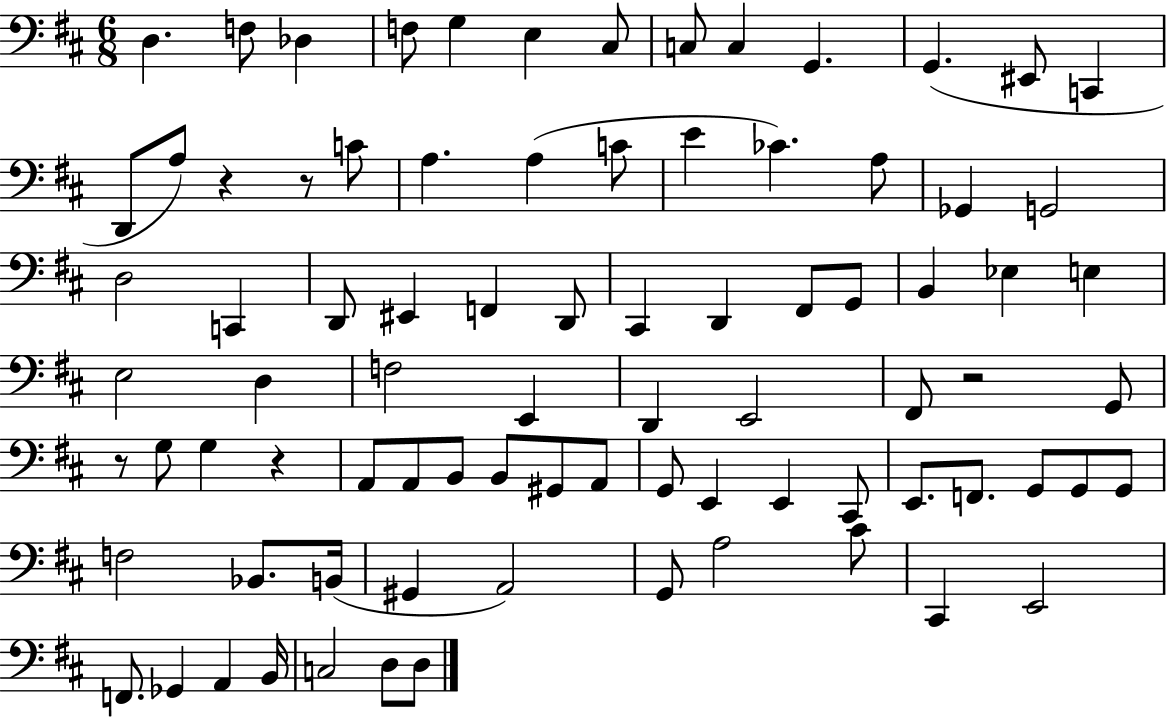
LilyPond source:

{
  \clef bass
  \numericTimeSignature
  \time 6/8
  \key d \major
  d4. f8 des4 | f8 g4 e4 cis8 | c8 c4 g,4. | g,4.( eis,8 c,4 | \break d,8 a8) r4 r8 c'8 | a4. a4( c'8 | e'4 ces'4.) a8 | ges,4 g,2 | \break d2 c,4 | d,8 eis,4 f,4 d,8 | cis,4 d,4 fis,8 g,8 | b,4 ees4 e4 | \break e2 d4 | f2 e,4 | d,4 e,2 | fis,8 r2 g,8 | \break r8 g8 g4 r4 | a,8 a,8 b,8 b,8 gis,8 a,8 | g,8 e,4 e,4 cis,8 | e,8. f,8. g,8 g,8 g,8 | \break f2 bes,8. b,16( | gis,4 a,2) | g,8 a2 cis'8 | cis,4 e,2 | \break f,8. ges,4 a,4 b,16 | c2 d8 d8 | \bar "|."
}